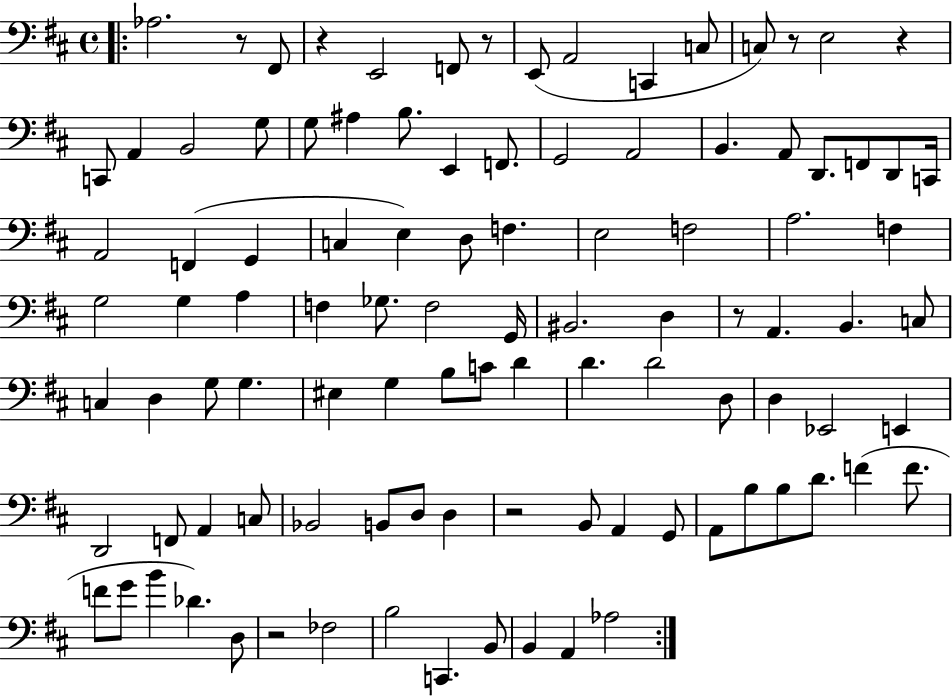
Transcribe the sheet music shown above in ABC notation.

X:1
T:
M:C
L:1/8
K:D clef=bass
|: _A,6 z F,, | z2 E,,4 =F,, z | (E,, A,,4 =C,,2 =C, | =C,) z E,4 z2 |
=C,, A,,2 B,,4 G, | G, ^A,2 B,3/2 E,,2 =F,,3/2 | G,,4 A,,4 | B,,3 A,, D,,3/2 =F,, D,, =C,,/2 |
A,,4 (=F,,2 G,,2 | =C,2 E,2) D, =F,3 | E,4 =F,4 | A,6 =F,2 |
G,4 G,2 A,2 | =F,2 _G,3/2 =F,4 =G,,/2 | ^B,,6 D,2 | z A,,3 B,,3 =C, |
=C,2 D,2 G, G,3 | ^E,2 G,2 B, =C D2 | D3 D4 D, | D,2 _E,,4 =E,,2 |
D,,4 =F,, A,,2 =C, | _B,,4 =B,, D, D,2 | z4 B,, A,,2 G,, | A,, B, B, D3/2 (=F2 =F3/2 |
=F G B2 _D3) =D, | z4 _F,4 | B,4 =C,,3 B,, | B,,2 A,,2 _A,4 :|